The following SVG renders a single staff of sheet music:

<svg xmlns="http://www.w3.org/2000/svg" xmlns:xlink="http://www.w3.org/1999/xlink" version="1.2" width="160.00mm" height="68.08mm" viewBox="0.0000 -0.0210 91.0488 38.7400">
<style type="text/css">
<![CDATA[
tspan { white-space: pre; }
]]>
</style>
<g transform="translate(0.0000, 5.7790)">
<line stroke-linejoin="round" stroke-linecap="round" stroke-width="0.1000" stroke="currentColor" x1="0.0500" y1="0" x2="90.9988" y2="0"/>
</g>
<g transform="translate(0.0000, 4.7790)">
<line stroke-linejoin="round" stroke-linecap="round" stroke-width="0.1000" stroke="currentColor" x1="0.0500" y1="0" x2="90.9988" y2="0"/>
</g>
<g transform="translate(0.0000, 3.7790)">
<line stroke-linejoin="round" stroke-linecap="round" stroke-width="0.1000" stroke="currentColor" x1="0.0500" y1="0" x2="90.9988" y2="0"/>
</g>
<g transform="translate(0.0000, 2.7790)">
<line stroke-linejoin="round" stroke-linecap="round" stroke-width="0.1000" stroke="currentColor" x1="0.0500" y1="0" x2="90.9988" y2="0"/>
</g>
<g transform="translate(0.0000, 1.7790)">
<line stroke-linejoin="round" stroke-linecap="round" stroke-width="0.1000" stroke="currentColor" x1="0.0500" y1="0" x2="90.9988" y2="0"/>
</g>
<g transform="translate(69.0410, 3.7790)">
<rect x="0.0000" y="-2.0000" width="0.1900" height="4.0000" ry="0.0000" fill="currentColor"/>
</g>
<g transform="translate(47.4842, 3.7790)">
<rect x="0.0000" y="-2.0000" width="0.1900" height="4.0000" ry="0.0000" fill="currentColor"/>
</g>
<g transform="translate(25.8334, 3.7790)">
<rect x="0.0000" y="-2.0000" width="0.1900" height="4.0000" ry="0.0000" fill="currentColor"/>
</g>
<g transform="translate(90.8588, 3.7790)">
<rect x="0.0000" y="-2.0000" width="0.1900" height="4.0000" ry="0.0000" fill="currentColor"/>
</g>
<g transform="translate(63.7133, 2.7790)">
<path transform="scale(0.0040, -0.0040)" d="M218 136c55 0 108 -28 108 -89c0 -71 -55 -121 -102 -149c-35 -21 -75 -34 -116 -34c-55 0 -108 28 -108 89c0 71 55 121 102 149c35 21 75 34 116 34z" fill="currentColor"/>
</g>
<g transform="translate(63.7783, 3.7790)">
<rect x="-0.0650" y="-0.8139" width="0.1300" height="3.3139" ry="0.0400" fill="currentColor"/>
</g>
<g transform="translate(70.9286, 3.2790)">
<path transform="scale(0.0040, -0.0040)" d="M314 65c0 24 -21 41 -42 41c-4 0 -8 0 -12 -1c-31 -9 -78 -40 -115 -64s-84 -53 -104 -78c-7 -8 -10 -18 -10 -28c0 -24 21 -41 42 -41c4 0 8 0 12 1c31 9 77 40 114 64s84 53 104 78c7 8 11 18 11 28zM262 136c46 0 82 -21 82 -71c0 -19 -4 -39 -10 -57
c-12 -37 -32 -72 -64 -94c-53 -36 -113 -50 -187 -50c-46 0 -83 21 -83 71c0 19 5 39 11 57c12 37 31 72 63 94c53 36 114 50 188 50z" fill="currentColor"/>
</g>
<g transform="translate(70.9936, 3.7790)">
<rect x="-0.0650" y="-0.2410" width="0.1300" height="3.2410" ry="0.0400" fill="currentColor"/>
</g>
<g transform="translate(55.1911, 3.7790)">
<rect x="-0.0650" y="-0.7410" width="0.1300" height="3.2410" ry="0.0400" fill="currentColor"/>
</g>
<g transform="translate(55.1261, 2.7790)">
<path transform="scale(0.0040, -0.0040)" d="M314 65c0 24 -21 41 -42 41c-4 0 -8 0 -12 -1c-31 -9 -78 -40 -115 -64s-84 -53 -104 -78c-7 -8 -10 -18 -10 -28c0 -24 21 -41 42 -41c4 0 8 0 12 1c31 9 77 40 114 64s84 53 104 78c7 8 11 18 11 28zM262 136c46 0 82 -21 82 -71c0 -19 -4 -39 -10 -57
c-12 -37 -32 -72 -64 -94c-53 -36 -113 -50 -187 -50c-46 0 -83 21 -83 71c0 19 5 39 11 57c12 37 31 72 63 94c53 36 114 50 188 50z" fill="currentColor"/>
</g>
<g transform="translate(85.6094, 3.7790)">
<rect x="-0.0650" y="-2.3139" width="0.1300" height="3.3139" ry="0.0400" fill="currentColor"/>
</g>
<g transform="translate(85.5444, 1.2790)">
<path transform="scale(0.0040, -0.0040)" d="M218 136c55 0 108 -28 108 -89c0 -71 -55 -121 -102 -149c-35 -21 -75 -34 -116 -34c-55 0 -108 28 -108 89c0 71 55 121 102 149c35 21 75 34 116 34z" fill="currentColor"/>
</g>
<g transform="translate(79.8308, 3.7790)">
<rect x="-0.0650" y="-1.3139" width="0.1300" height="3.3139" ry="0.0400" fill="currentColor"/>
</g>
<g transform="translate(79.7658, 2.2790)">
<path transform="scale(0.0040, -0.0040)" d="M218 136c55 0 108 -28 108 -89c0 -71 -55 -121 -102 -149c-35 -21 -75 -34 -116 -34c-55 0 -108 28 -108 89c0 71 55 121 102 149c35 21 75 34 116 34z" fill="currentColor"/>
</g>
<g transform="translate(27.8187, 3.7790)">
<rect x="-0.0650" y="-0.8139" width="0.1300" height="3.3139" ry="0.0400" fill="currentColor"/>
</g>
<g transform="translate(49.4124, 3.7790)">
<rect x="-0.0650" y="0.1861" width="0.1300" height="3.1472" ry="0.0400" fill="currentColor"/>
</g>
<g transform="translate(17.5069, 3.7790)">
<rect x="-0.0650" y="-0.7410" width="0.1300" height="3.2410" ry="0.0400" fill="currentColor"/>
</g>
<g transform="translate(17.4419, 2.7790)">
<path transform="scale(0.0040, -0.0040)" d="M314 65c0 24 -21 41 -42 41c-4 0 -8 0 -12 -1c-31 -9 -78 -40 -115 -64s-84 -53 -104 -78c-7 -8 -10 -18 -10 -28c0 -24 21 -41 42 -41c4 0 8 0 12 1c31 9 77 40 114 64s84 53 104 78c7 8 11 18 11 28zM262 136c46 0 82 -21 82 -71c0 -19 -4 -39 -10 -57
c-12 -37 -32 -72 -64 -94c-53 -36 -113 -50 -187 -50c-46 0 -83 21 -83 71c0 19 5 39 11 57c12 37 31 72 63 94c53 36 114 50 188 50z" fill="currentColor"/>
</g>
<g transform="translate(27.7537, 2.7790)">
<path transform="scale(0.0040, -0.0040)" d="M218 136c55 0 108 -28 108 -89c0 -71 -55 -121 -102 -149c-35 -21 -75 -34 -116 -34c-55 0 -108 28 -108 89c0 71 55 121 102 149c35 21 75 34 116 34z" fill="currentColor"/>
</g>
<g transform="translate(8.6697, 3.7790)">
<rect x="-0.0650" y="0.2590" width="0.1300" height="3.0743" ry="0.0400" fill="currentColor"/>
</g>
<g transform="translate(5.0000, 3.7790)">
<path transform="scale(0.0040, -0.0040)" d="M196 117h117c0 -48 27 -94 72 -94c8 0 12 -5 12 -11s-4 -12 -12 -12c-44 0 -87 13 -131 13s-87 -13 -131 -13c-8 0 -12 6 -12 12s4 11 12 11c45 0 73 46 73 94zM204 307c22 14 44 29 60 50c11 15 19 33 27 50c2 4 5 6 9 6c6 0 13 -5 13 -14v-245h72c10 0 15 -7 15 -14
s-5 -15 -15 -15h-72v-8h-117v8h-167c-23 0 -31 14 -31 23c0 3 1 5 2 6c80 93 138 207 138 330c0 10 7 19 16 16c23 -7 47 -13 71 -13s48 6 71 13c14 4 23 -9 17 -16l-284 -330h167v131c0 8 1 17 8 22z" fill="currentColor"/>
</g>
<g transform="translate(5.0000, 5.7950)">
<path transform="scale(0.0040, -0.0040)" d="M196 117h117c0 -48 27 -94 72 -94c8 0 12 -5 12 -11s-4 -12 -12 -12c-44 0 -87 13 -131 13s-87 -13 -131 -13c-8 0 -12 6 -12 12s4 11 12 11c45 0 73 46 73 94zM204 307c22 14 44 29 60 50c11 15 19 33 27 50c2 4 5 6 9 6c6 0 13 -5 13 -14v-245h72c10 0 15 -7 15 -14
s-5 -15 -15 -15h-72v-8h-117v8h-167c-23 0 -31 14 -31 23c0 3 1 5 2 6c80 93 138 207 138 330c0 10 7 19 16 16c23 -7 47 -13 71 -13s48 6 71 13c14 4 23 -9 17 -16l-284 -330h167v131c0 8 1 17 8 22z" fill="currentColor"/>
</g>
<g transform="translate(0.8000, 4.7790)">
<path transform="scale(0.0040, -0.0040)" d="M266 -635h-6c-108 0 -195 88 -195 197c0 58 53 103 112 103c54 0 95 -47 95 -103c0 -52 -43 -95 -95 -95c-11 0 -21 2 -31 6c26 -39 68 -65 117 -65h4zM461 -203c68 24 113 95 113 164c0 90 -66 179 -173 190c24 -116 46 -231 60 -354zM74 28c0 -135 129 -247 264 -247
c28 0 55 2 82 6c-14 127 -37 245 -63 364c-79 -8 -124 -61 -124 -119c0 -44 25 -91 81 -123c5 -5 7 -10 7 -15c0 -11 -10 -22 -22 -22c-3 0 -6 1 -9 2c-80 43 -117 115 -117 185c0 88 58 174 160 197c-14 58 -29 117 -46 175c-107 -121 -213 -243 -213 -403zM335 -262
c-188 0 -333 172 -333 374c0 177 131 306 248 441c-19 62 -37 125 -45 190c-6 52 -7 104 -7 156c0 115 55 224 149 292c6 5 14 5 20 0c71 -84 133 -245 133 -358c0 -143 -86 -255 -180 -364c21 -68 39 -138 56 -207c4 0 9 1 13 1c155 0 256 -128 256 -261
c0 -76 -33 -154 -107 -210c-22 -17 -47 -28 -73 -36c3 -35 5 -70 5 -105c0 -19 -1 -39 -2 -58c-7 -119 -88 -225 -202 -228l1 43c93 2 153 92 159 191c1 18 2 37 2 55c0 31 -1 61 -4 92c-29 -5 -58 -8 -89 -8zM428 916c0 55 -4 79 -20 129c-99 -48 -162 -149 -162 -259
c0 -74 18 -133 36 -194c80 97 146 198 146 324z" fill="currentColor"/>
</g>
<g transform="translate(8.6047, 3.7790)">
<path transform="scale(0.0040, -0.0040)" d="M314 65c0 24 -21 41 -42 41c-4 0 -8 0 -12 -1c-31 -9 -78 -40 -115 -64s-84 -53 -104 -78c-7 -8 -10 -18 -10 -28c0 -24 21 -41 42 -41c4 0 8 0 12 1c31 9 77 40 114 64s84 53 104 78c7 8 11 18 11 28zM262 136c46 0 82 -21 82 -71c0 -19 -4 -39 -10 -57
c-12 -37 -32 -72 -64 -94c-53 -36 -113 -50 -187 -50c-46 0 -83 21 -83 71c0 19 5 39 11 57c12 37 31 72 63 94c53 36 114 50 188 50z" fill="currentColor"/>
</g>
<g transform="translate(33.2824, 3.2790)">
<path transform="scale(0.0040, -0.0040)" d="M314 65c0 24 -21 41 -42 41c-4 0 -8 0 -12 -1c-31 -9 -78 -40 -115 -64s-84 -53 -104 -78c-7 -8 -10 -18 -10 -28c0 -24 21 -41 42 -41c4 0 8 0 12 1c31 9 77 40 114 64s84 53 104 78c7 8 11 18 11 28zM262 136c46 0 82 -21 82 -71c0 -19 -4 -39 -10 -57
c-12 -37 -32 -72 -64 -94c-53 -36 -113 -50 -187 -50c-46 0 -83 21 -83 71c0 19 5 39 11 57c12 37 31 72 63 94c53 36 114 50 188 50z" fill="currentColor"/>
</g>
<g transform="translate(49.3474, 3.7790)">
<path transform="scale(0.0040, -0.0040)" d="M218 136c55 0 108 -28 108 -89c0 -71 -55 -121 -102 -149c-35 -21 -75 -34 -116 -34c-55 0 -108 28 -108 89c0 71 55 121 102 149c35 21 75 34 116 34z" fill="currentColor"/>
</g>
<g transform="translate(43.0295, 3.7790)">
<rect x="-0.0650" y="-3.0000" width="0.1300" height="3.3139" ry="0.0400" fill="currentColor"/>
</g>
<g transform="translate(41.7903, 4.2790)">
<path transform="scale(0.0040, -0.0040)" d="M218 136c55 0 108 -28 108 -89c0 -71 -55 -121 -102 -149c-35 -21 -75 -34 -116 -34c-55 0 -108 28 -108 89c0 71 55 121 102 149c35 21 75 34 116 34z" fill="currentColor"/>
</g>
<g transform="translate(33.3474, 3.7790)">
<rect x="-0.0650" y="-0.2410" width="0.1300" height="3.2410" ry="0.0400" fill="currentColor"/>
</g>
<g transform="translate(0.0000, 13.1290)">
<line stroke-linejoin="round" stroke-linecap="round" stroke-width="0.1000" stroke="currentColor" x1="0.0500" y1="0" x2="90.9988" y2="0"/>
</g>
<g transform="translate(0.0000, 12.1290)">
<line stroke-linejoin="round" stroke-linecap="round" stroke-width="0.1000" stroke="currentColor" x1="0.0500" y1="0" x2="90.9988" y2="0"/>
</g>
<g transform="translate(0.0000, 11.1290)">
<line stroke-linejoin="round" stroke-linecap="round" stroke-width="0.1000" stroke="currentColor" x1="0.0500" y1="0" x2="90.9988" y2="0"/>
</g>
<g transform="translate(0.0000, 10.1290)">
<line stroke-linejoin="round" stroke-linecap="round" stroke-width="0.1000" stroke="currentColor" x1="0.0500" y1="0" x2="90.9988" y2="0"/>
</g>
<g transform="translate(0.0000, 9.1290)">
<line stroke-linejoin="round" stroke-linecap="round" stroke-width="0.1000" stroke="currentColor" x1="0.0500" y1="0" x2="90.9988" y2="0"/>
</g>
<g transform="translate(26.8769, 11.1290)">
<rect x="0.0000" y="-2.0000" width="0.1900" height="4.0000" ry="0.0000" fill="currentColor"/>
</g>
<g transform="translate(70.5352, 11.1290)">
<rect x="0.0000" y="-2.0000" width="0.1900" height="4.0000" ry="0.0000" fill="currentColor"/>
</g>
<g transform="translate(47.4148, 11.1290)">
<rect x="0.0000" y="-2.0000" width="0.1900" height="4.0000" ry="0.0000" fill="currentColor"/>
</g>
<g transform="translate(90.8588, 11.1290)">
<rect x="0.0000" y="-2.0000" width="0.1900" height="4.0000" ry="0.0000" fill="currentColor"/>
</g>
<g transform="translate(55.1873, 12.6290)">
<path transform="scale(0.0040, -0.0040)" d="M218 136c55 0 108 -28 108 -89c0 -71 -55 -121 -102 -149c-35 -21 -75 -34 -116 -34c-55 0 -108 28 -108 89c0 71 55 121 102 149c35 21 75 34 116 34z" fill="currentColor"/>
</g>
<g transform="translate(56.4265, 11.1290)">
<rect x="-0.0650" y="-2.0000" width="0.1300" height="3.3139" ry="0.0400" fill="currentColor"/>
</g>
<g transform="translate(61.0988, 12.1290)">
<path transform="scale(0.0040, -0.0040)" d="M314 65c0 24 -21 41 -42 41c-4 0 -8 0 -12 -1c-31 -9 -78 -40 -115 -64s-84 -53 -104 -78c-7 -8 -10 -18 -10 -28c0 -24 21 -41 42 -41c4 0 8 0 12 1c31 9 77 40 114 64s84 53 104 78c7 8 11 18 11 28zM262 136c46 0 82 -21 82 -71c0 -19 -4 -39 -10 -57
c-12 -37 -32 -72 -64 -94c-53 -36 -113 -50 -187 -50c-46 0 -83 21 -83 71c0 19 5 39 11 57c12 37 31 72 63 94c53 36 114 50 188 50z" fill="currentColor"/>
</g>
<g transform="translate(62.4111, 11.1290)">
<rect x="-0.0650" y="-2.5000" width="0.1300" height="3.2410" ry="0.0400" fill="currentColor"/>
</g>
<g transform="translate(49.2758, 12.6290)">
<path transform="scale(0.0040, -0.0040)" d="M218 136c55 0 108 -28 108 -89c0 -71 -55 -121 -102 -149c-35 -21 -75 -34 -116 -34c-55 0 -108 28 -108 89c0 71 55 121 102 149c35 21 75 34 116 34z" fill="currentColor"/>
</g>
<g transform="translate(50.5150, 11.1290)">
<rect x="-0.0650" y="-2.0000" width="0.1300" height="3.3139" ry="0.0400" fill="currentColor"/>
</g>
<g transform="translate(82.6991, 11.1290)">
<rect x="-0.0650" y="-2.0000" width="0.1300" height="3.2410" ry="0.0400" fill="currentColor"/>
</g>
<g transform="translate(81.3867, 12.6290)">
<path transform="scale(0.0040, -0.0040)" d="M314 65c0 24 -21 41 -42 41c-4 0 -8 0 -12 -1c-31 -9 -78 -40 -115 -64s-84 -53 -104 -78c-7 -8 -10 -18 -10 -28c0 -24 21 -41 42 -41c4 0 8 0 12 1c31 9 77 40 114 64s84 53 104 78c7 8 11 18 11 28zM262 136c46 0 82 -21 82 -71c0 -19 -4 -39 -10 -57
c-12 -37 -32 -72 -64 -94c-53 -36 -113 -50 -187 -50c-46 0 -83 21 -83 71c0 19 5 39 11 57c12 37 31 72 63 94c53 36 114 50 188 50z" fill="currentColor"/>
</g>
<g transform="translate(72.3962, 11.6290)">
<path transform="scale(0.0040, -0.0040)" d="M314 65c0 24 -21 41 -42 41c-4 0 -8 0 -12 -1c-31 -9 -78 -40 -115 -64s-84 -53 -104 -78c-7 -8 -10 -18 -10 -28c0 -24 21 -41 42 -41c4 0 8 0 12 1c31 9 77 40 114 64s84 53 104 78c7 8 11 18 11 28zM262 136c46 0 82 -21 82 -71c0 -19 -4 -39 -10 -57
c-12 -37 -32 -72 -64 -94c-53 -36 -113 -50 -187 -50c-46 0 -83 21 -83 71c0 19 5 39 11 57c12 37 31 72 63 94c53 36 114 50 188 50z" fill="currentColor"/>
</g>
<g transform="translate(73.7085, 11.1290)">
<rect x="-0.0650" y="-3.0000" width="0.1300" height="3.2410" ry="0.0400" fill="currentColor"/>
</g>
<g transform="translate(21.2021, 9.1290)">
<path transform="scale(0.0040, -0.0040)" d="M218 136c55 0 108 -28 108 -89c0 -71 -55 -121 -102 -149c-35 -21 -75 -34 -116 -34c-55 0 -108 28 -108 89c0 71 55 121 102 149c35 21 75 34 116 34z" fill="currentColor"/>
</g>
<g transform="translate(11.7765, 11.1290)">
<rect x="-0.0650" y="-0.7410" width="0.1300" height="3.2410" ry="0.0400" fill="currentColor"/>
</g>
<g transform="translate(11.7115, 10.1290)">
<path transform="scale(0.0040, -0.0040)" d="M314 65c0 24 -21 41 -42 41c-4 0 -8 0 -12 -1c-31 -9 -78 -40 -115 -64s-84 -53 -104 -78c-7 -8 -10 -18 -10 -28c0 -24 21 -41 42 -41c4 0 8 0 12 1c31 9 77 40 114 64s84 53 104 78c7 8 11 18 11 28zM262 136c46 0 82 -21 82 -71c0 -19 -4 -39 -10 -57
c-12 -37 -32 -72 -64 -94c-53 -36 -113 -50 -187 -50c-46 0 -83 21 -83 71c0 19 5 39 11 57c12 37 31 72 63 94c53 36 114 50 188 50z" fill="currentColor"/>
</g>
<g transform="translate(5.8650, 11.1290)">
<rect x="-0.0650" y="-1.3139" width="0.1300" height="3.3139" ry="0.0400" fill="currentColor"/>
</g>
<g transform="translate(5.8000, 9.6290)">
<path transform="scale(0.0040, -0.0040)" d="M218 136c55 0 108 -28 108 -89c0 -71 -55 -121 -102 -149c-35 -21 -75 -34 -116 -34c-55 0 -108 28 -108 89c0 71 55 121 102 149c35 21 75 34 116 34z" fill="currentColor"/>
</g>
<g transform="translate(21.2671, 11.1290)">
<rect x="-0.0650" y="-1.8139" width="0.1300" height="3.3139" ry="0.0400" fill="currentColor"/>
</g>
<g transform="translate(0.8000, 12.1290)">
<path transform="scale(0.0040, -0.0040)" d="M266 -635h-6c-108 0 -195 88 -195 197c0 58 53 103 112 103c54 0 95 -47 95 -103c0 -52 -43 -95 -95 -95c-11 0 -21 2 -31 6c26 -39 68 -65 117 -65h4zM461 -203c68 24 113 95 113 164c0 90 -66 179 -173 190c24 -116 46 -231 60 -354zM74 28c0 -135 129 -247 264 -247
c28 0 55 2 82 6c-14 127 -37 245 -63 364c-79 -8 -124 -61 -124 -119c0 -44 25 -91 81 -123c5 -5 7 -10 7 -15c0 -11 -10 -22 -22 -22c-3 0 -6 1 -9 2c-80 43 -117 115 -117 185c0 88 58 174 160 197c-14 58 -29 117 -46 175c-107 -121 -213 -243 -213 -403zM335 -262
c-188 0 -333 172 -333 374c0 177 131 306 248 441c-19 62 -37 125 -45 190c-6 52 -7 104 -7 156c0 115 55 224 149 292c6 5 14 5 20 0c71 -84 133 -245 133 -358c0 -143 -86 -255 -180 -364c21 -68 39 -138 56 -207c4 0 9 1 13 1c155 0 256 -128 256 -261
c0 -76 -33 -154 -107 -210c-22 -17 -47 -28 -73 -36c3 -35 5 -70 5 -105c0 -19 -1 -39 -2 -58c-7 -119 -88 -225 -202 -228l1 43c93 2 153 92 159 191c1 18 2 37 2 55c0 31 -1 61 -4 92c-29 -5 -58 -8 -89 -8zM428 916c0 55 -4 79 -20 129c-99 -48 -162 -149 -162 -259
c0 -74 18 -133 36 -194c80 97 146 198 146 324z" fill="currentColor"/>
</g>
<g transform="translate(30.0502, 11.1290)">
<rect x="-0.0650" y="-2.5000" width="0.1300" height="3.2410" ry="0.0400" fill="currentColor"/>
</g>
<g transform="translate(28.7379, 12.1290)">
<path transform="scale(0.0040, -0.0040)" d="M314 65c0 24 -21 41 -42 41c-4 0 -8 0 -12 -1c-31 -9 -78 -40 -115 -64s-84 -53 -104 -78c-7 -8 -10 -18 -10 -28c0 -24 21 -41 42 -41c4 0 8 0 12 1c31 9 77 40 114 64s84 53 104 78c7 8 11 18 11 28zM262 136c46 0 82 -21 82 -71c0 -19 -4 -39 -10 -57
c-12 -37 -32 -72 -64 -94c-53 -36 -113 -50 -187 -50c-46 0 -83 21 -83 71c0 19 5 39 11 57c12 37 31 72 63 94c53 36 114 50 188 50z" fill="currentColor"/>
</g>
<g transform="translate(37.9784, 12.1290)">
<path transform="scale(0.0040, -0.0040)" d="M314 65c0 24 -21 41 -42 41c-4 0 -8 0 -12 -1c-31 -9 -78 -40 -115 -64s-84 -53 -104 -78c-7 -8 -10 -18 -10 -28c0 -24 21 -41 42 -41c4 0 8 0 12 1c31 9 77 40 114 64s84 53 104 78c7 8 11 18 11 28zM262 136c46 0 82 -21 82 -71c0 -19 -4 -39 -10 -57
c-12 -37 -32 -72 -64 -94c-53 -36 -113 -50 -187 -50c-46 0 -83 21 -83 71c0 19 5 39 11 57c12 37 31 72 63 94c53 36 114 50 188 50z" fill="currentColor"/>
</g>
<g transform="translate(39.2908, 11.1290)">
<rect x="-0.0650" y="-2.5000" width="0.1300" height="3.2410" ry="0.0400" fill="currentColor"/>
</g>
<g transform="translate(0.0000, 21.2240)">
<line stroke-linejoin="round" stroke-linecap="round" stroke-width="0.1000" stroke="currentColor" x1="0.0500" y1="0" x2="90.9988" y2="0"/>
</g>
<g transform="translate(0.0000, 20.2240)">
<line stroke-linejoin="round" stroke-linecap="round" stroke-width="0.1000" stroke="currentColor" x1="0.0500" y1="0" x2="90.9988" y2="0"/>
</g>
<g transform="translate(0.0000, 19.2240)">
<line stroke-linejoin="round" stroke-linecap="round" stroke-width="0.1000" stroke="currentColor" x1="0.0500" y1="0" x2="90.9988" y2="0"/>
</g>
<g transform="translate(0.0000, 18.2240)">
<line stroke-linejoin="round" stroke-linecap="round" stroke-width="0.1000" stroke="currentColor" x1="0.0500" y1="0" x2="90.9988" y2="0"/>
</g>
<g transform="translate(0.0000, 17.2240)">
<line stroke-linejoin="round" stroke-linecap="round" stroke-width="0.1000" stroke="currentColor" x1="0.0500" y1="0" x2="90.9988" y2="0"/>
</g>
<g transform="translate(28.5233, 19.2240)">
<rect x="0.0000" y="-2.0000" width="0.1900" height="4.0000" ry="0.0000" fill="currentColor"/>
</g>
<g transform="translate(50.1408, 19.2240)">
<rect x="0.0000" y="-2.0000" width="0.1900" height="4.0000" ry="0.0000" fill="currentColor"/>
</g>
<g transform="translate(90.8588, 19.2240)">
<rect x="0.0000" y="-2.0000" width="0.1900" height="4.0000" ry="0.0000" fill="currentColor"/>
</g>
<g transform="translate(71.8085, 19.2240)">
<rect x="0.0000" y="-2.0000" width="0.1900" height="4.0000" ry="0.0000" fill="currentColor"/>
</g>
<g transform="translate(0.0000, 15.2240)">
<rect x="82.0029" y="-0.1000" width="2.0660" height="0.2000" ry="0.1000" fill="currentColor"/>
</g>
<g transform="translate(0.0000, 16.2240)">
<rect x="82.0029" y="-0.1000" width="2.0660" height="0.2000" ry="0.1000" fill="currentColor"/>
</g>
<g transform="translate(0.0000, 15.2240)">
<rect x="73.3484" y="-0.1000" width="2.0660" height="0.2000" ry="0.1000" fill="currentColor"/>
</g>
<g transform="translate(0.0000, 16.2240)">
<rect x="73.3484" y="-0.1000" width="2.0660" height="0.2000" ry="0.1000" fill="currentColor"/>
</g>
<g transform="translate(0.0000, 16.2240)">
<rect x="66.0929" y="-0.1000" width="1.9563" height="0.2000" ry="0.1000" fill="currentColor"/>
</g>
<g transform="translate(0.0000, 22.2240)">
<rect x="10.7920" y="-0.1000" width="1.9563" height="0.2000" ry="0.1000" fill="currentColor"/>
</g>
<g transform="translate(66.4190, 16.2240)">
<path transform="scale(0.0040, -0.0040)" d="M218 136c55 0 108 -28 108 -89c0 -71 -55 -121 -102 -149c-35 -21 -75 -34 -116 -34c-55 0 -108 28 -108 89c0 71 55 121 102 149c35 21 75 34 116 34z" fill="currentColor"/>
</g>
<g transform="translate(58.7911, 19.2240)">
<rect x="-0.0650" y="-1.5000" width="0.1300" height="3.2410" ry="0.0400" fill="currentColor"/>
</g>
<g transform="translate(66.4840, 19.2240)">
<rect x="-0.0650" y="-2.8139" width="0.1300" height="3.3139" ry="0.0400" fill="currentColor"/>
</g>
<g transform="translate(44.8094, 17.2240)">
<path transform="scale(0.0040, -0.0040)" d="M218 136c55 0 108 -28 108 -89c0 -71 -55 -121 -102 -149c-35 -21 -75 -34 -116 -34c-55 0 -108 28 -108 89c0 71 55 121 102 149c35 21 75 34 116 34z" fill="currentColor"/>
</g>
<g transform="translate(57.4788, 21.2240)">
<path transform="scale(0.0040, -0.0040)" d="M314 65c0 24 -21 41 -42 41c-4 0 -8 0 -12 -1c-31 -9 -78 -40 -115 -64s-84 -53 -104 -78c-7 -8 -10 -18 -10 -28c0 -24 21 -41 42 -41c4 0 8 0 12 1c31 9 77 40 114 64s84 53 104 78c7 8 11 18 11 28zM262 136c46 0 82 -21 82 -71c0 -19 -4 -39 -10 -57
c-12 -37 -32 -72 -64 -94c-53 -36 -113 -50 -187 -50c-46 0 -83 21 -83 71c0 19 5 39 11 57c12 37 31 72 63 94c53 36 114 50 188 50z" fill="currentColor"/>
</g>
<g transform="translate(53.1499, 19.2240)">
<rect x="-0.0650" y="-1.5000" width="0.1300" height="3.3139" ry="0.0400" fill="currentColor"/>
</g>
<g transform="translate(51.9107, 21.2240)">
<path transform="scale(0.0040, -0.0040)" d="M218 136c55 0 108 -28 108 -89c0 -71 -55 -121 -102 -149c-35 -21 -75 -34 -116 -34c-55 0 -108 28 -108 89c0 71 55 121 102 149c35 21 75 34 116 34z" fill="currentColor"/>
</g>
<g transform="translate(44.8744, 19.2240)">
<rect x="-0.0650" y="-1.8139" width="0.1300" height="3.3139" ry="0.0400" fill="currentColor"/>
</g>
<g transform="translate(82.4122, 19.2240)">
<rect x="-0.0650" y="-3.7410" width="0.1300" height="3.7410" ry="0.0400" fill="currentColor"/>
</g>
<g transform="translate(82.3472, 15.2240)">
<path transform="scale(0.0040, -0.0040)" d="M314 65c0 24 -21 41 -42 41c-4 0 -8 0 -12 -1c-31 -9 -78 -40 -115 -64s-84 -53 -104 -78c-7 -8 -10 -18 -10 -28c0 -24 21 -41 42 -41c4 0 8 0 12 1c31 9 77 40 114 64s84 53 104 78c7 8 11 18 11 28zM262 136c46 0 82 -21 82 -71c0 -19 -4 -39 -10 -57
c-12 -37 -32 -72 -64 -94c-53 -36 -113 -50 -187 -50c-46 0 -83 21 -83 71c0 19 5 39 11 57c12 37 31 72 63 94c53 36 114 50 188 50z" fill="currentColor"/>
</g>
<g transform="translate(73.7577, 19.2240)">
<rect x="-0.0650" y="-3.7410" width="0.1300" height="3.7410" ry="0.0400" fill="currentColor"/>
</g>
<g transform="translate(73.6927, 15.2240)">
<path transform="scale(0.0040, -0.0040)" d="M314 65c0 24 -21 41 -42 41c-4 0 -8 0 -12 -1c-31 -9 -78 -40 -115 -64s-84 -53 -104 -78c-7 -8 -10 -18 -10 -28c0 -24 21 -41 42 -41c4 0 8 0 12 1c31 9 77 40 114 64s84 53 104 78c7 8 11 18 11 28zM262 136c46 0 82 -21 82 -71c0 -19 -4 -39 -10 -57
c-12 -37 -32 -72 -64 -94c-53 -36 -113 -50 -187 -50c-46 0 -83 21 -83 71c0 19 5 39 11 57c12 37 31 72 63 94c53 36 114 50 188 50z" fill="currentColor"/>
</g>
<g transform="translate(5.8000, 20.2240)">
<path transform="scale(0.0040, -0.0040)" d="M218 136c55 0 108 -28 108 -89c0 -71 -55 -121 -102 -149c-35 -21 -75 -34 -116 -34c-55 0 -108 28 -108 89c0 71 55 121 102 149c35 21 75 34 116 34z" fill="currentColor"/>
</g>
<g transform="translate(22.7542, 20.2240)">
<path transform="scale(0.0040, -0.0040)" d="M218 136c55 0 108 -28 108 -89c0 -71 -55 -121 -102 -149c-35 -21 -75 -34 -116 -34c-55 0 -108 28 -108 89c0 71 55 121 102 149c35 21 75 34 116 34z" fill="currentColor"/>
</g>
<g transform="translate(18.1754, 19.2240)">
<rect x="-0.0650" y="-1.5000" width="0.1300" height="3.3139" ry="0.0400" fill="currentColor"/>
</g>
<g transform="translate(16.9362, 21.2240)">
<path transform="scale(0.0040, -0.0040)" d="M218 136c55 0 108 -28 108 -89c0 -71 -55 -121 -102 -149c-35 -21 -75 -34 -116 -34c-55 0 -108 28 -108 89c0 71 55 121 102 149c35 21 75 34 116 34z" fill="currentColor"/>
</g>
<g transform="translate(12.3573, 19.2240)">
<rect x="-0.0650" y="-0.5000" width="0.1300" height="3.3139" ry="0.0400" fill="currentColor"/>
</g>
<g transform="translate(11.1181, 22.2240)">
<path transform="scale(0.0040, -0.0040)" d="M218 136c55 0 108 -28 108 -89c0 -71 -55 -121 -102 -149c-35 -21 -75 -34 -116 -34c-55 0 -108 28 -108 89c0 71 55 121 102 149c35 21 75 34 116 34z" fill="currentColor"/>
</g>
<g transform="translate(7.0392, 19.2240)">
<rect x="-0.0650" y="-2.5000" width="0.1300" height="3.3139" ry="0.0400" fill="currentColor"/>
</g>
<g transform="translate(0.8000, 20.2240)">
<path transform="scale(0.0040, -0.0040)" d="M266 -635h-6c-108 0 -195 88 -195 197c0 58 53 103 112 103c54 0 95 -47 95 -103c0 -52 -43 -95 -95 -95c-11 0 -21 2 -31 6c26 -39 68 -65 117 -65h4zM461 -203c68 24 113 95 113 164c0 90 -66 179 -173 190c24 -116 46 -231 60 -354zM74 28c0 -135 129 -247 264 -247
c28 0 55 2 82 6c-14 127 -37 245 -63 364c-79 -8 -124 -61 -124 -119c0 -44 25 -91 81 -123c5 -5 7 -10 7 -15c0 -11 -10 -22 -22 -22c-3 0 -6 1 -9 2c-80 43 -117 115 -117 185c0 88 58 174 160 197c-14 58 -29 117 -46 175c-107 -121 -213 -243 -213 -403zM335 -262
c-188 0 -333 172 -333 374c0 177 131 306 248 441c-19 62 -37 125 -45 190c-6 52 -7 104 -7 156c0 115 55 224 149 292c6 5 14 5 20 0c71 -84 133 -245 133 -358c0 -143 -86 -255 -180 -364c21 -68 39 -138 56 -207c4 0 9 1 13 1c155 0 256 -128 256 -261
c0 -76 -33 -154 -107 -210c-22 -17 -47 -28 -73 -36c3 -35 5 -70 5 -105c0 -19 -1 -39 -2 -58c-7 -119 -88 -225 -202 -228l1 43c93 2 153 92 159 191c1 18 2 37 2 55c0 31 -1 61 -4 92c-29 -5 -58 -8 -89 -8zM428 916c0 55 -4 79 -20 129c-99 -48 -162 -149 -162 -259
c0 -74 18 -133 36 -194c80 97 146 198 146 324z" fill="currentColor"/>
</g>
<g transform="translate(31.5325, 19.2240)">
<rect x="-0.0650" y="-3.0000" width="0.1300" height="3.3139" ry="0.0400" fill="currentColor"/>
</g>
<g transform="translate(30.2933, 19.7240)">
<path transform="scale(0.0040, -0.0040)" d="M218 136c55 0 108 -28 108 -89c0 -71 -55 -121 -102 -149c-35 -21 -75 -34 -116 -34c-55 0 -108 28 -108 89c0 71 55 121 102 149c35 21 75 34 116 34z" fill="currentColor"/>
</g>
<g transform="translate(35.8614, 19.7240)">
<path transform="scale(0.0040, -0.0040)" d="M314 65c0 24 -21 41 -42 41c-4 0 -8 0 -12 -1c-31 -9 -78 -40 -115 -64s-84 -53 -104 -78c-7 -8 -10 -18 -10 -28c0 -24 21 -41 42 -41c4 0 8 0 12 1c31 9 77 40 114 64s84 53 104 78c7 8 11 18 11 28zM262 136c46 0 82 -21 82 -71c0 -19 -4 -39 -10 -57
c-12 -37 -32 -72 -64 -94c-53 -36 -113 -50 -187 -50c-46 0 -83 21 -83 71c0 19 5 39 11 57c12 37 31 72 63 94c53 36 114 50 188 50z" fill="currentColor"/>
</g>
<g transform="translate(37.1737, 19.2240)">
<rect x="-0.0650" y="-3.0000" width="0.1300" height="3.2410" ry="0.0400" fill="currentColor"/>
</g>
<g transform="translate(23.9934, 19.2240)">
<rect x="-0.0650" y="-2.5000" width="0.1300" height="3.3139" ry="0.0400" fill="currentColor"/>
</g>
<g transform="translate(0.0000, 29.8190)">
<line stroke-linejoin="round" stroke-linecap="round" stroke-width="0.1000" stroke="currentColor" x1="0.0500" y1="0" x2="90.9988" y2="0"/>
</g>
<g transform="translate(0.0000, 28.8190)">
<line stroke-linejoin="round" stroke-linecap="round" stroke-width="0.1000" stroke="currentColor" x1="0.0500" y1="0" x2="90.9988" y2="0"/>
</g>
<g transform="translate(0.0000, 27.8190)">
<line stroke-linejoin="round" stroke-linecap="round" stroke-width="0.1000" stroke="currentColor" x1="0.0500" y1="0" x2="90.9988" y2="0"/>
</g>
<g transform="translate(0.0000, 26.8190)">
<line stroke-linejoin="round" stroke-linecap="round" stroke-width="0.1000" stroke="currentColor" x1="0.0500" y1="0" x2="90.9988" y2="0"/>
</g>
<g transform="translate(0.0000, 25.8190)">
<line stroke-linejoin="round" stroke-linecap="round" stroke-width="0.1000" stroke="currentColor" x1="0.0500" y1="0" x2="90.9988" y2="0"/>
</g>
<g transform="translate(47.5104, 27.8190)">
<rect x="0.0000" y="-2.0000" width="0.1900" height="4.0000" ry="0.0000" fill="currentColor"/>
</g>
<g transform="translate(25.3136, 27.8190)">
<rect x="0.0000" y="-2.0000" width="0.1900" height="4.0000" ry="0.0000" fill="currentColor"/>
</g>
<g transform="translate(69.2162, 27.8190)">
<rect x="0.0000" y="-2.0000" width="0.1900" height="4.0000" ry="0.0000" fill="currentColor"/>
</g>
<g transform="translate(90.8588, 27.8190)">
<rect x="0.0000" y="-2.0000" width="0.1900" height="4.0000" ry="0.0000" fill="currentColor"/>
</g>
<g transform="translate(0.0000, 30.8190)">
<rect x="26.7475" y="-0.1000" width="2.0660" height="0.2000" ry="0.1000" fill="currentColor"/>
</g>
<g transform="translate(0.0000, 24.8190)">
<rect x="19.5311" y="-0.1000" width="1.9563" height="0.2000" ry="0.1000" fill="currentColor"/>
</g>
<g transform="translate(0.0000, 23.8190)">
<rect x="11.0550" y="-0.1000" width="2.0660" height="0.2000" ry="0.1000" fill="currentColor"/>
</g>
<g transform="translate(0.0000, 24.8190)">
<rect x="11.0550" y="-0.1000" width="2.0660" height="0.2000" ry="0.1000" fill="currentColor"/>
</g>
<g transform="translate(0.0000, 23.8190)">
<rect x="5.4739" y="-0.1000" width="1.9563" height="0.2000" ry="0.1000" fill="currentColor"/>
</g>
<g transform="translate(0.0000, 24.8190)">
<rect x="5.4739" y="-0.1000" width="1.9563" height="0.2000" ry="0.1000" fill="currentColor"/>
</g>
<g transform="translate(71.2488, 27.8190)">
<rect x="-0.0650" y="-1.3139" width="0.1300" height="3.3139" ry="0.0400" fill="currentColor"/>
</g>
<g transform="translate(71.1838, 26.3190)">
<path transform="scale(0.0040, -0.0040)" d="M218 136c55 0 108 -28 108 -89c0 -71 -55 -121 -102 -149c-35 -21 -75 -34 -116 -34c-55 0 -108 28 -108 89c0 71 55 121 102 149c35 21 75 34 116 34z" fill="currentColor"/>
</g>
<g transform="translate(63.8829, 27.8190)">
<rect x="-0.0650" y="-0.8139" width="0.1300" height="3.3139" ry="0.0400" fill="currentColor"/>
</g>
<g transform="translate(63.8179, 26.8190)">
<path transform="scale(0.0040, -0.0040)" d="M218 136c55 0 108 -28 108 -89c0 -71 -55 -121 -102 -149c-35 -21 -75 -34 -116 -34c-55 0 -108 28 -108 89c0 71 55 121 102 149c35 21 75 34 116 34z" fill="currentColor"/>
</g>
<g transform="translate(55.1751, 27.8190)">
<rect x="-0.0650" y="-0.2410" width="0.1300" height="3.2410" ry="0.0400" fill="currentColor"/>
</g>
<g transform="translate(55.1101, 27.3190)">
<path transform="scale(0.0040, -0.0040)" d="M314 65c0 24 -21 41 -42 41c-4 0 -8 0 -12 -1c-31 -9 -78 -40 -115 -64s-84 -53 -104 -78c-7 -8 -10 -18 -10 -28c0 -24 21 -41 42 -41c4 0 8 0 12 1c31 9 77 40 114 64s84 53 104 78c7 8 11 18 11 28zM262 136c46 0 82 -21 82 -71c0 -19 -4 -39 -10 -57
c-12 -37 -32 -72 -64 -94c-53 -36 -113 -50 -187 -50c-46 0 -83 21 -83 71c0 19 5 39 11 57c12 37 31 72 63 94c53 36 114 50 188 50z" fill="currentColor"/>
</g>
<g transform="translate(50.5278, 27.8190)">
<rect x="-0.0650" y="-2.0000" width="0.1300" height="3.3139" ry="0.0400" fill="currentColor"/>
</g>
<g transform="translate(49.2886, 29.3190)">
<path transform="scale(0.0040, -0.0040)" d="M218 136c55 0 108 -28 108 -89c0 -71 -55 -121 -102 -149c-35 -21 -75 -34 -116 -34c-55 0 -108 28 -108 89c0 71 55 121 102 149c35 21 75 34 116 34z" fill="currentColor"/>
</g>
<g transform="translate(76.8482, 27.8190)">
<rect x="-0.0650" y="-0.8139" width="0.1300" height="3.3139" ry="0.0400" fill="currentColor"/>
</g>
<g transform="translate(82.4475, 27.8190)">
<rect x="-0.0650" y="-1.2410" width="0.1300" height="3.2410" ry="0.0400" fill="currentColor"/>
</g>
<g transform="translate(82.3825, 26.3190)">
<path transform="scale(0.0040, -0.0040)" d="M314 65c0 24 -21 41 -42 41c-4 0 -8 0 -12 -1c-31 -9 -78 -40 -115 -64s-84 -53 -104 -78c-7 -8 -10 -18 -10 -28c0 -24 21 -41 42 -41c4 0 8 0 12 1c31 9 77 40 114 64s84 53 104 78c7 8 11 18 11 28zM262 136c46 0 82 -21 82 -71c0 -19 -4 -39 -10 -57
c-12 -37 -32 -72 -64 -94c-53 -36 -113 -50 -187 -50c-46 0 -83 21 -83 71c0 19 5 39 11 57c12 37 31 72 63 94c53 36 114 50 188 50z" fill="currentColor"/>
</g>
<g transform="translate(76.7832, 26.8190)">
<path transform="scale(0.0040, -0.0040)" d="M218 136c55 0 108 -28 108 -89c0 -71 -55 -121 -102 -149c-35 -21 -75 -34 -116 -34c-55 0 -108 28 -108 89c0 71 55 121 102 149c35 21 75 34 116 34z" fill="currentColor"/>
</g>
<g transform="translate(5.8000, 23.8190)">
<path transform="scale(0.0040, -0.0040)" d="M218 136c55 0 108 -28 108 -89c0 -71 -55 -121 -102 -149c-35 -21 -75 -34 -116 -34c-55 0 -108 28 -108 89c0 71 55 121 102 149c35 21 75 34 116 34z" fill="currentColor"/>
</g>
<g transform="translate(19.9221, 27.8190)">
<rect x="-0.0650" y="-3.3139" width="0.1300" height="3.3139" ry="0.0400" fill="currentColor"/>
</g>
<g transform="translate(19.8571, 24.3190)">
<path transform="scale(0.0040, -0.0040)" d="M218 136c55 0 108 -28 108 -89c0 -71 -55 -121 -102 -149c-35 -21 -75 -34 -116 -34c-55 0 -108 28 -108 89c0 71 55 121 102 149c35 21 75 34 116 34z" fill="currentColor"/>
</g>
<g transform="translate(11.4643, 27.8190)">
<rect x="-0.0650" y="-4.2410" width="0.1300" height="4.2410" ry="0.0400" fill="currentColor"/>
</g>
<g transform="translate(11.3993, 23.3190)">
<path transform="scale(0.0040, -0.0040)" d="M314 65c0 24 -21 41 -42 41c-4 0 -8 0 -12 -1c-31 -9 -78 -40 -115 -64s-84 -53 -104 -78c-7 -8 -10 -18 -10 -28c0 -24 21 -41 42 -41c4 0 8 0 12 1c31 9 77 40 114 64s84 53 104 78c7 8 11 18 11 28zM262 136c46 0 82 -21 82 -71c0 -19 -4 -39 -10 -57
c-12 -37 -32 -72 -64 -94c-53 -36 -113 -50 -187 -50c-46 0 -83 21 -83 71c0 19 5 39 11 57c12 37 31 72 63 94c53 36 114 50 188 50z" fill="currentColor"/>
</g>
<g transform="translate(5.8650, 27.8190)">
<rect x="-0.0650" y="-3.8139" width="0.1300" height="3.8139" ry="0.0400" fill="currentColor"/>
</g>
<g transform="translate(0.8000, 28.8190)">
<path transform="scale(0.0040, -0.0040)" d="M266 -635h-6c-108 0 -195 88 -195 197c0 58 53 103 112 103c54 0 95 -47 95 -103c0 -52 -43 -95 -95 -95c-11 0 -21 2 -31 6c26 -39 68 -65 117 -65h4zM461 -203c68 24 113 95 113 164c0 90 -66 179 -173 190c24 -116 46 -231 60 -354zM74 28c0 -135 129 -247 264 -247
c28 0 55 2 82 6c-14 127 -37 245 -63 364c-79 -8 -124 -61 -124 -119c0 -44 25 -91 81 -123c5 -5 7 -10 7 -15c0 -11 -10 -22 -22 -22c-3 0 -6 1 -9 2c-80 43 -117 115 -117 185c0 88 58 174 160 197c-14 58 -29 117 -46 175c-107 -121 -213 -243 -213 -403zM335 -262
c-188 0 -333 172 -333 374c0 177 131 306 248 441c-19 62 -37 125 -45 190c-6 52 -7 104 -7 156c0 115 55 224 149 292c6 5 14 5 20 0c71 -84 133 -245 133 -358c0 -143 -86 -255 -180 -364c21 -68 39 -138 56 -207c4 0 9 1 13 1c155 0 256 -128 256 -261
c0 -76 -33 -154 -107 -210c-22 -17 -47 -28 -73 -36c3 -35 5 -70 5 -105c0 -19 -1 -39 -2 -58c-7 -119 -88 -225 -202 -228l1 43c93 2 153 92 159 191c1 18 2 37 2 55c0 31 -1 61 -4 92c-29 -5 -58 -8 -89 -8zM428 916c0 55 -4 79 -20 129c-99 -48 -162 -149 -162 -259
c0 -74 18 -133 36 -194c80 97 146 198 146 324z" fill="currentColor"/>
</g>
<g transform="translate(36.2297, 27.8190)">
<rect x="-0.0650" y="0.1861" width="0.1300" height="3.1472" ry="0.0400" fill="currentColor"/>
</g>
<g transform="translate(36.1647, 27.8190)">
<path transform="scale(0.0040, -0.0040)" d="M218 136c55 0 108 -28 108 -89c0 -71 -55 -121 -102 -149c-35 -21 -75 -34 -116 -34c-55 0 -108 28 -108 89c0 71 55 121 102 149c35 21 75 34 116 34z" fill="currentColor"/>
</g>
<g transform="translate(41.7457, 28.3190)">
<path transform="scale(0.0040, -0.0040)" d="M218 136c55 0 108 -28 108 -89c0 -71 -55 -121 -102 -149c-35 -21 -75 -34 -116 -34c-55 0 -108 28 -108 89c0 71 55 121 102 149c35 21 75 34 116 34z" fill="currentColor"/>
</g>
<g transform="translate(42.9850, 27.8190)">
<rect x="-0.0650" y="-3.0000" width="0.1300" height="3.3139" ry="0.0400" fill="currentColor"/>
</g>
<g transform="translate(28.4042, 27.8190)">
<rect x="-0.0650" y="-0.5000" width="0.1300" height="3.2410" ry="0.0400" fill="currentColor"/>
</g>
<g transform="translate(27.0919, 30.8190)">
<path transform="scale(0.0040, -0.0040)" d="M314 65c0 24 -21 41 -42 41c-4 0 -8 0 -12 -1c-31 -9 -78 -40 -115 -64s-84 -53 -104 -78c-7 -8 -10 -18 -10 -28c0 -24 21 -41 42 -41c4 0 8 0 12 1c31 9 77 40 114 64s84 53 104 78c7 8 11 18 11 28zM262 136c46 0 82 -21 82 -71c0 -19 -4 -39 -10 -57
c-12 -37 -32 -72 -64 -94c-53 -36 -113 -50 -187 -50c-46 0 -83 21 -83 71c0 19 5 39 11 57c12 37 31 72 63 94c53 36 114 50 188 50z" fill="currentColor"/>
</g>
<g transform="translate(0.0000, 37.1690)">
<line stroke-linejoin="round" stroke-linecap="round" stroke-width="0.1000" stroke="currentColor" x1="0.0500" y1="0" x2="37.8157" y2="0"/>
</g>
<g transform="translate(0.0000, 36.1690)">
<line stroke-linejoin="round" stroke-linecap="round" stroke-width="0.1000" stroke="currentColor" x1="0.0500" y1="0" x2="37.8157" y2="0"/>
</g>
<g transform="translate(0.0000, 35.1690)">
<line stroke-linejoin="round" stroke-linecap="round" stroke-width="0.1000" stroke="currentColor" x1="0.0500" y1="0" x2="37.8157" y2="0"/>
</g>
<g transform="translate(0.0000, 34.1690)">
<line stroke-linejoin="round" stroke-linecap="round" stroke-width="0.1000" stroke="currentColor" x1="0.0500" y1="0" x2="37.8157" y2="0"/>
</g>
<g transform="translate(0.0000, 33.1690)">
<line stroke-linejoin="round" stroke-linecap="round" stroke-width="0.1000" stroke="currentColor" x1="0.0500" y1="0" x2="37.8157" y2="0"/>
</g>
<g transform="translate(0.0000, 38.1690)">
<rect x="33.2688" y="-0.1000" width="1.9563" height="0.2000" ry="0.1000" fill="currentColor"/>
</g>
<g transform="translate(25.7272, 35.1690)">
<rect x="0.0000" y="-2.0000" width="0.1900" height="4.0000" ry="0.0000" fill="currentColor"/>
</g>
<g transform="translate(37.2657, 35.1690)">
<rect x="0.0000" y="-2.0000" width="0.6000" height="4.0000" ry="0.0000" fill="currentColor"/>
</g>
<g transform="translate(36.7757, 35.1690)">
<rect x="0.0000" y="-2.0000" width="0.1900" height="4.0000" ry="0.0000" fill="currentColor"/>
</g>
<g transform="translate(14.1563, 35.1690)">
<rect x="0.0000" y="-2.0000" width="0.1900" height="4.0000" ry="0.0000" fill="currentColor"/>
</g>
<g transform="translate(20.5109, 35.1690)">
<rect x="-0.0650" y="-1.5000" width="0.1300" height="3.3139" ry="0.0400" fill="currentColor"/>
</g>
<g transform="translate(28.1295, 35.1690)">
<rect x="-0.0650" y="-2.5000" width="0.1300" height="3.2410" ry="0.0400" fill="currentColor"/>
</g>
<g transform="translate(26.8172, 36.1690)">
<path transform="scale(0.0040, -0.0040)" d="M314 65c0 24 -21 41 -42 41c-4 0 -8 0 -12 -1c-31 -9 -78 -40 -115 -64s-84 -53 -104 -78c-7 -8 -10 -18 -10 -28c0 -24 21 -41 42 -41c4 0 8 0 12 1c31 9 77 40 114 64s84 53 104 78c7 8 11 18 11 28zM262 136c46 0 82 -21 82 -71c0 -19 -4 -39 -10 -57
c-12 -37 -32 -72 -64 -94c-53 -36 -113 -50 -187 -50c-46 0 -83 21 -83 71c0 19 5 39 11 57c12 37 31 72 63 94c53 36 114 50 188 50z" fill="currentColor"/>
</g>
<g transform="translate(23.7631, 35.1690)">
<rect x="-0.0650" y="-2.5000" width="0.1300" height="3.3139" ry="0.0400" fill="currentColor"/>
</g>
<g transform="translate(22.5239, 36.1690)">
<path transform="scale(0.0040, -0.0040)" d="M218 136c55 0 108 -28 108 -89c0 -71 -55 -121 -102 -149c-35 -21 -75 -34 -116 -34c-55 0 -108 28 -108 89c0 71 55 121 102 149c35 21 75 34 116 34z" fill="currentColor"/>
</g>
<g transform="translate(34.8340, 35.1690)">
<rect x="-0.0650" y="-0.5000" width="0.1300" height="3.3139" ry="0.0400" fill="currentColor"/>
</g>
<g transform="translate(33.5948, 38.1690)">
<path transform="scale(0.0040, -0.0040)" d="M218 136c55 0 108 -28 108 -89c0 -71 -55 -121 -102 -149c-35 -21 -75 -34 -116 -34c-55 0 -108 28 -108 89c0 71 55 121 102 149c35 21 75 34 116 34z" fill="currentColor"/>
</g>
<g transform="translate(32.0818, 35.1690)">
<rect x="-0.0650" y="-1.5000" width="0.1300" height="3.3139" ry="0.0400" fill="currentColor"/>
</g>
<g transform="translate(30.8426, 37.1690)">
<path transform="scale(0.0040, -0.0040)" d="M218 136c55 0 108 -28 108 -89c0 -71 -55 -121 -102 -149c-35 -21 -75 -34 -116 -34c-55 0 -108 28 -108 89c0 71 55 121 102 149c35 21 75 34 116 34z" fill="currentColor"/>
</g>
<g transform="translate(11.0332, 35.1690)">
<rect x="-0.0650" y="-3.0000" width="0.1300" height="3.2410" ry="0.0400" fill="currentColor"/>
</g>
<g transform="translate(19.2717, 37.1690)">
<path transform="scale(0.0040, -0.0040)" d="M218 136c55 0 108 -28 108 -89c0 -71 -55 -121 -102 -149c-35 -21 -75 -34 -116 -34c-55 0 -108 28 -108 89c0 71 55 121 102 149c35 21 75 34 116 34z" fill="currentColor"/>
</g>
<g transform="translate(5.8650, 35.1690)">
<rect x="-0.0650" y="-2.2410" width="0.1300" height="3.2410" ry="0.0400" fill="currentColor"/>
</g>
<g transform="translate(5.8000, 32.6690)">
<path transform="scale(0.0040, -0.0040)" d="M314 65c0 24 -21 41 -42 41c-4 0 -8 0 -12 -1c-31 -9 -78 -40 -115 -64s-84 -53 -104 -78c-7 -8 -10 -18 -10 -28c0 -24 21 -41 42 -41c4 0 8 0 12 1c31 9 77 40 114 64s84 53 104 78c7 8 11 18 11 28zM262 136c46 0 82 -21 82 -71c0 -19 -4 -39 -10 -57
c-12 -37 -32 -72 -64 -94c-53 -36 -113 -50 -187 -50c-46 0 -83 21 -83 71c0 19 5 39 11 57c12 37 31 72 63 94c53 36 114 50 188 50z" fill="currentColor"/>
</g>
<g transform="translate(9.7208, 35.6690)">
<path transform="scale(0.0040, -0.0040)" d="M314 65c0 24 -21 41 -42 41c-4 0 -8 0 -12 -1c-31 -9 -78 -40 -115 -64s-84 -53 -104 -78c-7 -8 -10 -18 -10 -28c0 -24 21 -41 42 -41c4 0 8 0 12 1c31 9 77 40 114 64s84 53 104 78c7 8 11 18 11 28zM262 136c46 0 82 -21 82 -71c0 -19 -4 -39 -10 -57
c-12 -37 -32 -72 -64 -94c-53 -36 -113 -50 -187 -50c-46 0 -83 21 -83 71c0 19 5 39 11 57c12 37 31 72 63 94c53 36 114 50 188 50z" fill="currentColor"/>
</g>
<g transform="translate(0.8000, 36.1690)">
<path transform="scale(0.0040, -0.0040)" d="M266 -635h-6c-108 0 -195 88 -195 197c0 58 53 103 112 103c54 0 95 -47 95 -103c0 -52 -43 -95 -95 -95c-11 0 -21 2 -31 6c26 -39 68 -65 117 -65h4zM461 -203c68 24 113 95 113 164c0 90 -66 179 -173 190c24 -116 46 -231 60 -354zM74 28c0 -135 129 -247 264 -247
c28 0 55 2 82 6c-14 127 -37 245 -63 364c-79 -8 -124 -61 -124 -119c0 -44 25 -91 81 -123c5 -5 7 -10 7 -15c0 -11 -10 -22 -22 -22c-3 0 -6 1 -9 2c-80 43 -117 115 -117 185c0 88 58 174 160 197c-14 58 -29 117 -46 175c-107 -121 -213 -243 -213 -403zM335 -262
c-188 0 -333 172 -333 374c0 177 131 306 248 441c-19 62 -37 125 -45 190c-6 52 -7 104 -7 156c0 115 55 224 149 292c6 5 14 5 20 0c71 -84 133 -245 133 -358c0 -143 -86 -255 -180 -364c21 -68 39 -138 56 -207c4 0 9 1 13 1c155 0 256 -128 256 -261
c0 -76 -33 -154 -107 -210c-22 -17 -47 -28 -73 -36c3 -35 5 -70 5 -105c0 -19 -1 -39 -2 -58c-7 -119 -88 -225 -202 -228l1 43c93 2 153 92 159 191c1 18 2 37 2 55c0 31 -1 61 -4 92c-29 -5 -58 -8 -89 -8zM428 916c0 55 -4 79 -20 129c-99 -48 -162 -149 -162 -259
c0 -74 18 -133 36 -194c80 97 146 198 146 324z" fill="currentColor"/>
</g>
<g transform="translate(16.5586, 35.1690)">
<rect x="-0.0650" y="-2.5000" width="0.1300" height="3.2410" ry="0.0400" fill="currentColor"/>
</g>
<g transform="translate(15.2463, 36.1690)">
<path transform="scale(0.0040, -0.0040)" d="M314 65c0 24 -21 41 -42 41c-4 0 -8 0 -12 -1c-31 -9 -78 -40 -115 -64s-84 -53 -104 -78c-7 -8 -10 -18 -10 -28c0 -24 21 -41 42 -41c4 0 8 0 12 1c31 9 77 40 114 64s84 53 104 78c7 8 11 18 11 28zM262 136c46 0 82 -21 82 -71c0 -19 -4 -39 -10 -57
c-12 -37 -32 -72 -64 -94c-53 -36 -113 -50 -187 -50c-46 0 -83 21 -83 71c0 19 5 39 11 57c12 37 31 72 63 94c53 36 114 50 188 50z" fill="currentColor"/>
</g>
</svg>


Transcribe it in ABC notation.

X:1
T:
M:4/4
L:1/8
K:C
B4 d4 | d2 c4 A2 | B2 d4 d2 | c4 e2 g2 |
e2 d4 f2 | G4 G4 | F2 F2 G4 | A4 F4 |
G2 C2 E2 G2 | A2 A4 f2 | E2 E4 a2 | c'4 c'4 |
c'2 d'4 b2 | C4 B2 A2 | F2 c4 d2 | e2 d2 e4 |
g4 A4 | G4 E2 G2 | G4 E2 C2 |]